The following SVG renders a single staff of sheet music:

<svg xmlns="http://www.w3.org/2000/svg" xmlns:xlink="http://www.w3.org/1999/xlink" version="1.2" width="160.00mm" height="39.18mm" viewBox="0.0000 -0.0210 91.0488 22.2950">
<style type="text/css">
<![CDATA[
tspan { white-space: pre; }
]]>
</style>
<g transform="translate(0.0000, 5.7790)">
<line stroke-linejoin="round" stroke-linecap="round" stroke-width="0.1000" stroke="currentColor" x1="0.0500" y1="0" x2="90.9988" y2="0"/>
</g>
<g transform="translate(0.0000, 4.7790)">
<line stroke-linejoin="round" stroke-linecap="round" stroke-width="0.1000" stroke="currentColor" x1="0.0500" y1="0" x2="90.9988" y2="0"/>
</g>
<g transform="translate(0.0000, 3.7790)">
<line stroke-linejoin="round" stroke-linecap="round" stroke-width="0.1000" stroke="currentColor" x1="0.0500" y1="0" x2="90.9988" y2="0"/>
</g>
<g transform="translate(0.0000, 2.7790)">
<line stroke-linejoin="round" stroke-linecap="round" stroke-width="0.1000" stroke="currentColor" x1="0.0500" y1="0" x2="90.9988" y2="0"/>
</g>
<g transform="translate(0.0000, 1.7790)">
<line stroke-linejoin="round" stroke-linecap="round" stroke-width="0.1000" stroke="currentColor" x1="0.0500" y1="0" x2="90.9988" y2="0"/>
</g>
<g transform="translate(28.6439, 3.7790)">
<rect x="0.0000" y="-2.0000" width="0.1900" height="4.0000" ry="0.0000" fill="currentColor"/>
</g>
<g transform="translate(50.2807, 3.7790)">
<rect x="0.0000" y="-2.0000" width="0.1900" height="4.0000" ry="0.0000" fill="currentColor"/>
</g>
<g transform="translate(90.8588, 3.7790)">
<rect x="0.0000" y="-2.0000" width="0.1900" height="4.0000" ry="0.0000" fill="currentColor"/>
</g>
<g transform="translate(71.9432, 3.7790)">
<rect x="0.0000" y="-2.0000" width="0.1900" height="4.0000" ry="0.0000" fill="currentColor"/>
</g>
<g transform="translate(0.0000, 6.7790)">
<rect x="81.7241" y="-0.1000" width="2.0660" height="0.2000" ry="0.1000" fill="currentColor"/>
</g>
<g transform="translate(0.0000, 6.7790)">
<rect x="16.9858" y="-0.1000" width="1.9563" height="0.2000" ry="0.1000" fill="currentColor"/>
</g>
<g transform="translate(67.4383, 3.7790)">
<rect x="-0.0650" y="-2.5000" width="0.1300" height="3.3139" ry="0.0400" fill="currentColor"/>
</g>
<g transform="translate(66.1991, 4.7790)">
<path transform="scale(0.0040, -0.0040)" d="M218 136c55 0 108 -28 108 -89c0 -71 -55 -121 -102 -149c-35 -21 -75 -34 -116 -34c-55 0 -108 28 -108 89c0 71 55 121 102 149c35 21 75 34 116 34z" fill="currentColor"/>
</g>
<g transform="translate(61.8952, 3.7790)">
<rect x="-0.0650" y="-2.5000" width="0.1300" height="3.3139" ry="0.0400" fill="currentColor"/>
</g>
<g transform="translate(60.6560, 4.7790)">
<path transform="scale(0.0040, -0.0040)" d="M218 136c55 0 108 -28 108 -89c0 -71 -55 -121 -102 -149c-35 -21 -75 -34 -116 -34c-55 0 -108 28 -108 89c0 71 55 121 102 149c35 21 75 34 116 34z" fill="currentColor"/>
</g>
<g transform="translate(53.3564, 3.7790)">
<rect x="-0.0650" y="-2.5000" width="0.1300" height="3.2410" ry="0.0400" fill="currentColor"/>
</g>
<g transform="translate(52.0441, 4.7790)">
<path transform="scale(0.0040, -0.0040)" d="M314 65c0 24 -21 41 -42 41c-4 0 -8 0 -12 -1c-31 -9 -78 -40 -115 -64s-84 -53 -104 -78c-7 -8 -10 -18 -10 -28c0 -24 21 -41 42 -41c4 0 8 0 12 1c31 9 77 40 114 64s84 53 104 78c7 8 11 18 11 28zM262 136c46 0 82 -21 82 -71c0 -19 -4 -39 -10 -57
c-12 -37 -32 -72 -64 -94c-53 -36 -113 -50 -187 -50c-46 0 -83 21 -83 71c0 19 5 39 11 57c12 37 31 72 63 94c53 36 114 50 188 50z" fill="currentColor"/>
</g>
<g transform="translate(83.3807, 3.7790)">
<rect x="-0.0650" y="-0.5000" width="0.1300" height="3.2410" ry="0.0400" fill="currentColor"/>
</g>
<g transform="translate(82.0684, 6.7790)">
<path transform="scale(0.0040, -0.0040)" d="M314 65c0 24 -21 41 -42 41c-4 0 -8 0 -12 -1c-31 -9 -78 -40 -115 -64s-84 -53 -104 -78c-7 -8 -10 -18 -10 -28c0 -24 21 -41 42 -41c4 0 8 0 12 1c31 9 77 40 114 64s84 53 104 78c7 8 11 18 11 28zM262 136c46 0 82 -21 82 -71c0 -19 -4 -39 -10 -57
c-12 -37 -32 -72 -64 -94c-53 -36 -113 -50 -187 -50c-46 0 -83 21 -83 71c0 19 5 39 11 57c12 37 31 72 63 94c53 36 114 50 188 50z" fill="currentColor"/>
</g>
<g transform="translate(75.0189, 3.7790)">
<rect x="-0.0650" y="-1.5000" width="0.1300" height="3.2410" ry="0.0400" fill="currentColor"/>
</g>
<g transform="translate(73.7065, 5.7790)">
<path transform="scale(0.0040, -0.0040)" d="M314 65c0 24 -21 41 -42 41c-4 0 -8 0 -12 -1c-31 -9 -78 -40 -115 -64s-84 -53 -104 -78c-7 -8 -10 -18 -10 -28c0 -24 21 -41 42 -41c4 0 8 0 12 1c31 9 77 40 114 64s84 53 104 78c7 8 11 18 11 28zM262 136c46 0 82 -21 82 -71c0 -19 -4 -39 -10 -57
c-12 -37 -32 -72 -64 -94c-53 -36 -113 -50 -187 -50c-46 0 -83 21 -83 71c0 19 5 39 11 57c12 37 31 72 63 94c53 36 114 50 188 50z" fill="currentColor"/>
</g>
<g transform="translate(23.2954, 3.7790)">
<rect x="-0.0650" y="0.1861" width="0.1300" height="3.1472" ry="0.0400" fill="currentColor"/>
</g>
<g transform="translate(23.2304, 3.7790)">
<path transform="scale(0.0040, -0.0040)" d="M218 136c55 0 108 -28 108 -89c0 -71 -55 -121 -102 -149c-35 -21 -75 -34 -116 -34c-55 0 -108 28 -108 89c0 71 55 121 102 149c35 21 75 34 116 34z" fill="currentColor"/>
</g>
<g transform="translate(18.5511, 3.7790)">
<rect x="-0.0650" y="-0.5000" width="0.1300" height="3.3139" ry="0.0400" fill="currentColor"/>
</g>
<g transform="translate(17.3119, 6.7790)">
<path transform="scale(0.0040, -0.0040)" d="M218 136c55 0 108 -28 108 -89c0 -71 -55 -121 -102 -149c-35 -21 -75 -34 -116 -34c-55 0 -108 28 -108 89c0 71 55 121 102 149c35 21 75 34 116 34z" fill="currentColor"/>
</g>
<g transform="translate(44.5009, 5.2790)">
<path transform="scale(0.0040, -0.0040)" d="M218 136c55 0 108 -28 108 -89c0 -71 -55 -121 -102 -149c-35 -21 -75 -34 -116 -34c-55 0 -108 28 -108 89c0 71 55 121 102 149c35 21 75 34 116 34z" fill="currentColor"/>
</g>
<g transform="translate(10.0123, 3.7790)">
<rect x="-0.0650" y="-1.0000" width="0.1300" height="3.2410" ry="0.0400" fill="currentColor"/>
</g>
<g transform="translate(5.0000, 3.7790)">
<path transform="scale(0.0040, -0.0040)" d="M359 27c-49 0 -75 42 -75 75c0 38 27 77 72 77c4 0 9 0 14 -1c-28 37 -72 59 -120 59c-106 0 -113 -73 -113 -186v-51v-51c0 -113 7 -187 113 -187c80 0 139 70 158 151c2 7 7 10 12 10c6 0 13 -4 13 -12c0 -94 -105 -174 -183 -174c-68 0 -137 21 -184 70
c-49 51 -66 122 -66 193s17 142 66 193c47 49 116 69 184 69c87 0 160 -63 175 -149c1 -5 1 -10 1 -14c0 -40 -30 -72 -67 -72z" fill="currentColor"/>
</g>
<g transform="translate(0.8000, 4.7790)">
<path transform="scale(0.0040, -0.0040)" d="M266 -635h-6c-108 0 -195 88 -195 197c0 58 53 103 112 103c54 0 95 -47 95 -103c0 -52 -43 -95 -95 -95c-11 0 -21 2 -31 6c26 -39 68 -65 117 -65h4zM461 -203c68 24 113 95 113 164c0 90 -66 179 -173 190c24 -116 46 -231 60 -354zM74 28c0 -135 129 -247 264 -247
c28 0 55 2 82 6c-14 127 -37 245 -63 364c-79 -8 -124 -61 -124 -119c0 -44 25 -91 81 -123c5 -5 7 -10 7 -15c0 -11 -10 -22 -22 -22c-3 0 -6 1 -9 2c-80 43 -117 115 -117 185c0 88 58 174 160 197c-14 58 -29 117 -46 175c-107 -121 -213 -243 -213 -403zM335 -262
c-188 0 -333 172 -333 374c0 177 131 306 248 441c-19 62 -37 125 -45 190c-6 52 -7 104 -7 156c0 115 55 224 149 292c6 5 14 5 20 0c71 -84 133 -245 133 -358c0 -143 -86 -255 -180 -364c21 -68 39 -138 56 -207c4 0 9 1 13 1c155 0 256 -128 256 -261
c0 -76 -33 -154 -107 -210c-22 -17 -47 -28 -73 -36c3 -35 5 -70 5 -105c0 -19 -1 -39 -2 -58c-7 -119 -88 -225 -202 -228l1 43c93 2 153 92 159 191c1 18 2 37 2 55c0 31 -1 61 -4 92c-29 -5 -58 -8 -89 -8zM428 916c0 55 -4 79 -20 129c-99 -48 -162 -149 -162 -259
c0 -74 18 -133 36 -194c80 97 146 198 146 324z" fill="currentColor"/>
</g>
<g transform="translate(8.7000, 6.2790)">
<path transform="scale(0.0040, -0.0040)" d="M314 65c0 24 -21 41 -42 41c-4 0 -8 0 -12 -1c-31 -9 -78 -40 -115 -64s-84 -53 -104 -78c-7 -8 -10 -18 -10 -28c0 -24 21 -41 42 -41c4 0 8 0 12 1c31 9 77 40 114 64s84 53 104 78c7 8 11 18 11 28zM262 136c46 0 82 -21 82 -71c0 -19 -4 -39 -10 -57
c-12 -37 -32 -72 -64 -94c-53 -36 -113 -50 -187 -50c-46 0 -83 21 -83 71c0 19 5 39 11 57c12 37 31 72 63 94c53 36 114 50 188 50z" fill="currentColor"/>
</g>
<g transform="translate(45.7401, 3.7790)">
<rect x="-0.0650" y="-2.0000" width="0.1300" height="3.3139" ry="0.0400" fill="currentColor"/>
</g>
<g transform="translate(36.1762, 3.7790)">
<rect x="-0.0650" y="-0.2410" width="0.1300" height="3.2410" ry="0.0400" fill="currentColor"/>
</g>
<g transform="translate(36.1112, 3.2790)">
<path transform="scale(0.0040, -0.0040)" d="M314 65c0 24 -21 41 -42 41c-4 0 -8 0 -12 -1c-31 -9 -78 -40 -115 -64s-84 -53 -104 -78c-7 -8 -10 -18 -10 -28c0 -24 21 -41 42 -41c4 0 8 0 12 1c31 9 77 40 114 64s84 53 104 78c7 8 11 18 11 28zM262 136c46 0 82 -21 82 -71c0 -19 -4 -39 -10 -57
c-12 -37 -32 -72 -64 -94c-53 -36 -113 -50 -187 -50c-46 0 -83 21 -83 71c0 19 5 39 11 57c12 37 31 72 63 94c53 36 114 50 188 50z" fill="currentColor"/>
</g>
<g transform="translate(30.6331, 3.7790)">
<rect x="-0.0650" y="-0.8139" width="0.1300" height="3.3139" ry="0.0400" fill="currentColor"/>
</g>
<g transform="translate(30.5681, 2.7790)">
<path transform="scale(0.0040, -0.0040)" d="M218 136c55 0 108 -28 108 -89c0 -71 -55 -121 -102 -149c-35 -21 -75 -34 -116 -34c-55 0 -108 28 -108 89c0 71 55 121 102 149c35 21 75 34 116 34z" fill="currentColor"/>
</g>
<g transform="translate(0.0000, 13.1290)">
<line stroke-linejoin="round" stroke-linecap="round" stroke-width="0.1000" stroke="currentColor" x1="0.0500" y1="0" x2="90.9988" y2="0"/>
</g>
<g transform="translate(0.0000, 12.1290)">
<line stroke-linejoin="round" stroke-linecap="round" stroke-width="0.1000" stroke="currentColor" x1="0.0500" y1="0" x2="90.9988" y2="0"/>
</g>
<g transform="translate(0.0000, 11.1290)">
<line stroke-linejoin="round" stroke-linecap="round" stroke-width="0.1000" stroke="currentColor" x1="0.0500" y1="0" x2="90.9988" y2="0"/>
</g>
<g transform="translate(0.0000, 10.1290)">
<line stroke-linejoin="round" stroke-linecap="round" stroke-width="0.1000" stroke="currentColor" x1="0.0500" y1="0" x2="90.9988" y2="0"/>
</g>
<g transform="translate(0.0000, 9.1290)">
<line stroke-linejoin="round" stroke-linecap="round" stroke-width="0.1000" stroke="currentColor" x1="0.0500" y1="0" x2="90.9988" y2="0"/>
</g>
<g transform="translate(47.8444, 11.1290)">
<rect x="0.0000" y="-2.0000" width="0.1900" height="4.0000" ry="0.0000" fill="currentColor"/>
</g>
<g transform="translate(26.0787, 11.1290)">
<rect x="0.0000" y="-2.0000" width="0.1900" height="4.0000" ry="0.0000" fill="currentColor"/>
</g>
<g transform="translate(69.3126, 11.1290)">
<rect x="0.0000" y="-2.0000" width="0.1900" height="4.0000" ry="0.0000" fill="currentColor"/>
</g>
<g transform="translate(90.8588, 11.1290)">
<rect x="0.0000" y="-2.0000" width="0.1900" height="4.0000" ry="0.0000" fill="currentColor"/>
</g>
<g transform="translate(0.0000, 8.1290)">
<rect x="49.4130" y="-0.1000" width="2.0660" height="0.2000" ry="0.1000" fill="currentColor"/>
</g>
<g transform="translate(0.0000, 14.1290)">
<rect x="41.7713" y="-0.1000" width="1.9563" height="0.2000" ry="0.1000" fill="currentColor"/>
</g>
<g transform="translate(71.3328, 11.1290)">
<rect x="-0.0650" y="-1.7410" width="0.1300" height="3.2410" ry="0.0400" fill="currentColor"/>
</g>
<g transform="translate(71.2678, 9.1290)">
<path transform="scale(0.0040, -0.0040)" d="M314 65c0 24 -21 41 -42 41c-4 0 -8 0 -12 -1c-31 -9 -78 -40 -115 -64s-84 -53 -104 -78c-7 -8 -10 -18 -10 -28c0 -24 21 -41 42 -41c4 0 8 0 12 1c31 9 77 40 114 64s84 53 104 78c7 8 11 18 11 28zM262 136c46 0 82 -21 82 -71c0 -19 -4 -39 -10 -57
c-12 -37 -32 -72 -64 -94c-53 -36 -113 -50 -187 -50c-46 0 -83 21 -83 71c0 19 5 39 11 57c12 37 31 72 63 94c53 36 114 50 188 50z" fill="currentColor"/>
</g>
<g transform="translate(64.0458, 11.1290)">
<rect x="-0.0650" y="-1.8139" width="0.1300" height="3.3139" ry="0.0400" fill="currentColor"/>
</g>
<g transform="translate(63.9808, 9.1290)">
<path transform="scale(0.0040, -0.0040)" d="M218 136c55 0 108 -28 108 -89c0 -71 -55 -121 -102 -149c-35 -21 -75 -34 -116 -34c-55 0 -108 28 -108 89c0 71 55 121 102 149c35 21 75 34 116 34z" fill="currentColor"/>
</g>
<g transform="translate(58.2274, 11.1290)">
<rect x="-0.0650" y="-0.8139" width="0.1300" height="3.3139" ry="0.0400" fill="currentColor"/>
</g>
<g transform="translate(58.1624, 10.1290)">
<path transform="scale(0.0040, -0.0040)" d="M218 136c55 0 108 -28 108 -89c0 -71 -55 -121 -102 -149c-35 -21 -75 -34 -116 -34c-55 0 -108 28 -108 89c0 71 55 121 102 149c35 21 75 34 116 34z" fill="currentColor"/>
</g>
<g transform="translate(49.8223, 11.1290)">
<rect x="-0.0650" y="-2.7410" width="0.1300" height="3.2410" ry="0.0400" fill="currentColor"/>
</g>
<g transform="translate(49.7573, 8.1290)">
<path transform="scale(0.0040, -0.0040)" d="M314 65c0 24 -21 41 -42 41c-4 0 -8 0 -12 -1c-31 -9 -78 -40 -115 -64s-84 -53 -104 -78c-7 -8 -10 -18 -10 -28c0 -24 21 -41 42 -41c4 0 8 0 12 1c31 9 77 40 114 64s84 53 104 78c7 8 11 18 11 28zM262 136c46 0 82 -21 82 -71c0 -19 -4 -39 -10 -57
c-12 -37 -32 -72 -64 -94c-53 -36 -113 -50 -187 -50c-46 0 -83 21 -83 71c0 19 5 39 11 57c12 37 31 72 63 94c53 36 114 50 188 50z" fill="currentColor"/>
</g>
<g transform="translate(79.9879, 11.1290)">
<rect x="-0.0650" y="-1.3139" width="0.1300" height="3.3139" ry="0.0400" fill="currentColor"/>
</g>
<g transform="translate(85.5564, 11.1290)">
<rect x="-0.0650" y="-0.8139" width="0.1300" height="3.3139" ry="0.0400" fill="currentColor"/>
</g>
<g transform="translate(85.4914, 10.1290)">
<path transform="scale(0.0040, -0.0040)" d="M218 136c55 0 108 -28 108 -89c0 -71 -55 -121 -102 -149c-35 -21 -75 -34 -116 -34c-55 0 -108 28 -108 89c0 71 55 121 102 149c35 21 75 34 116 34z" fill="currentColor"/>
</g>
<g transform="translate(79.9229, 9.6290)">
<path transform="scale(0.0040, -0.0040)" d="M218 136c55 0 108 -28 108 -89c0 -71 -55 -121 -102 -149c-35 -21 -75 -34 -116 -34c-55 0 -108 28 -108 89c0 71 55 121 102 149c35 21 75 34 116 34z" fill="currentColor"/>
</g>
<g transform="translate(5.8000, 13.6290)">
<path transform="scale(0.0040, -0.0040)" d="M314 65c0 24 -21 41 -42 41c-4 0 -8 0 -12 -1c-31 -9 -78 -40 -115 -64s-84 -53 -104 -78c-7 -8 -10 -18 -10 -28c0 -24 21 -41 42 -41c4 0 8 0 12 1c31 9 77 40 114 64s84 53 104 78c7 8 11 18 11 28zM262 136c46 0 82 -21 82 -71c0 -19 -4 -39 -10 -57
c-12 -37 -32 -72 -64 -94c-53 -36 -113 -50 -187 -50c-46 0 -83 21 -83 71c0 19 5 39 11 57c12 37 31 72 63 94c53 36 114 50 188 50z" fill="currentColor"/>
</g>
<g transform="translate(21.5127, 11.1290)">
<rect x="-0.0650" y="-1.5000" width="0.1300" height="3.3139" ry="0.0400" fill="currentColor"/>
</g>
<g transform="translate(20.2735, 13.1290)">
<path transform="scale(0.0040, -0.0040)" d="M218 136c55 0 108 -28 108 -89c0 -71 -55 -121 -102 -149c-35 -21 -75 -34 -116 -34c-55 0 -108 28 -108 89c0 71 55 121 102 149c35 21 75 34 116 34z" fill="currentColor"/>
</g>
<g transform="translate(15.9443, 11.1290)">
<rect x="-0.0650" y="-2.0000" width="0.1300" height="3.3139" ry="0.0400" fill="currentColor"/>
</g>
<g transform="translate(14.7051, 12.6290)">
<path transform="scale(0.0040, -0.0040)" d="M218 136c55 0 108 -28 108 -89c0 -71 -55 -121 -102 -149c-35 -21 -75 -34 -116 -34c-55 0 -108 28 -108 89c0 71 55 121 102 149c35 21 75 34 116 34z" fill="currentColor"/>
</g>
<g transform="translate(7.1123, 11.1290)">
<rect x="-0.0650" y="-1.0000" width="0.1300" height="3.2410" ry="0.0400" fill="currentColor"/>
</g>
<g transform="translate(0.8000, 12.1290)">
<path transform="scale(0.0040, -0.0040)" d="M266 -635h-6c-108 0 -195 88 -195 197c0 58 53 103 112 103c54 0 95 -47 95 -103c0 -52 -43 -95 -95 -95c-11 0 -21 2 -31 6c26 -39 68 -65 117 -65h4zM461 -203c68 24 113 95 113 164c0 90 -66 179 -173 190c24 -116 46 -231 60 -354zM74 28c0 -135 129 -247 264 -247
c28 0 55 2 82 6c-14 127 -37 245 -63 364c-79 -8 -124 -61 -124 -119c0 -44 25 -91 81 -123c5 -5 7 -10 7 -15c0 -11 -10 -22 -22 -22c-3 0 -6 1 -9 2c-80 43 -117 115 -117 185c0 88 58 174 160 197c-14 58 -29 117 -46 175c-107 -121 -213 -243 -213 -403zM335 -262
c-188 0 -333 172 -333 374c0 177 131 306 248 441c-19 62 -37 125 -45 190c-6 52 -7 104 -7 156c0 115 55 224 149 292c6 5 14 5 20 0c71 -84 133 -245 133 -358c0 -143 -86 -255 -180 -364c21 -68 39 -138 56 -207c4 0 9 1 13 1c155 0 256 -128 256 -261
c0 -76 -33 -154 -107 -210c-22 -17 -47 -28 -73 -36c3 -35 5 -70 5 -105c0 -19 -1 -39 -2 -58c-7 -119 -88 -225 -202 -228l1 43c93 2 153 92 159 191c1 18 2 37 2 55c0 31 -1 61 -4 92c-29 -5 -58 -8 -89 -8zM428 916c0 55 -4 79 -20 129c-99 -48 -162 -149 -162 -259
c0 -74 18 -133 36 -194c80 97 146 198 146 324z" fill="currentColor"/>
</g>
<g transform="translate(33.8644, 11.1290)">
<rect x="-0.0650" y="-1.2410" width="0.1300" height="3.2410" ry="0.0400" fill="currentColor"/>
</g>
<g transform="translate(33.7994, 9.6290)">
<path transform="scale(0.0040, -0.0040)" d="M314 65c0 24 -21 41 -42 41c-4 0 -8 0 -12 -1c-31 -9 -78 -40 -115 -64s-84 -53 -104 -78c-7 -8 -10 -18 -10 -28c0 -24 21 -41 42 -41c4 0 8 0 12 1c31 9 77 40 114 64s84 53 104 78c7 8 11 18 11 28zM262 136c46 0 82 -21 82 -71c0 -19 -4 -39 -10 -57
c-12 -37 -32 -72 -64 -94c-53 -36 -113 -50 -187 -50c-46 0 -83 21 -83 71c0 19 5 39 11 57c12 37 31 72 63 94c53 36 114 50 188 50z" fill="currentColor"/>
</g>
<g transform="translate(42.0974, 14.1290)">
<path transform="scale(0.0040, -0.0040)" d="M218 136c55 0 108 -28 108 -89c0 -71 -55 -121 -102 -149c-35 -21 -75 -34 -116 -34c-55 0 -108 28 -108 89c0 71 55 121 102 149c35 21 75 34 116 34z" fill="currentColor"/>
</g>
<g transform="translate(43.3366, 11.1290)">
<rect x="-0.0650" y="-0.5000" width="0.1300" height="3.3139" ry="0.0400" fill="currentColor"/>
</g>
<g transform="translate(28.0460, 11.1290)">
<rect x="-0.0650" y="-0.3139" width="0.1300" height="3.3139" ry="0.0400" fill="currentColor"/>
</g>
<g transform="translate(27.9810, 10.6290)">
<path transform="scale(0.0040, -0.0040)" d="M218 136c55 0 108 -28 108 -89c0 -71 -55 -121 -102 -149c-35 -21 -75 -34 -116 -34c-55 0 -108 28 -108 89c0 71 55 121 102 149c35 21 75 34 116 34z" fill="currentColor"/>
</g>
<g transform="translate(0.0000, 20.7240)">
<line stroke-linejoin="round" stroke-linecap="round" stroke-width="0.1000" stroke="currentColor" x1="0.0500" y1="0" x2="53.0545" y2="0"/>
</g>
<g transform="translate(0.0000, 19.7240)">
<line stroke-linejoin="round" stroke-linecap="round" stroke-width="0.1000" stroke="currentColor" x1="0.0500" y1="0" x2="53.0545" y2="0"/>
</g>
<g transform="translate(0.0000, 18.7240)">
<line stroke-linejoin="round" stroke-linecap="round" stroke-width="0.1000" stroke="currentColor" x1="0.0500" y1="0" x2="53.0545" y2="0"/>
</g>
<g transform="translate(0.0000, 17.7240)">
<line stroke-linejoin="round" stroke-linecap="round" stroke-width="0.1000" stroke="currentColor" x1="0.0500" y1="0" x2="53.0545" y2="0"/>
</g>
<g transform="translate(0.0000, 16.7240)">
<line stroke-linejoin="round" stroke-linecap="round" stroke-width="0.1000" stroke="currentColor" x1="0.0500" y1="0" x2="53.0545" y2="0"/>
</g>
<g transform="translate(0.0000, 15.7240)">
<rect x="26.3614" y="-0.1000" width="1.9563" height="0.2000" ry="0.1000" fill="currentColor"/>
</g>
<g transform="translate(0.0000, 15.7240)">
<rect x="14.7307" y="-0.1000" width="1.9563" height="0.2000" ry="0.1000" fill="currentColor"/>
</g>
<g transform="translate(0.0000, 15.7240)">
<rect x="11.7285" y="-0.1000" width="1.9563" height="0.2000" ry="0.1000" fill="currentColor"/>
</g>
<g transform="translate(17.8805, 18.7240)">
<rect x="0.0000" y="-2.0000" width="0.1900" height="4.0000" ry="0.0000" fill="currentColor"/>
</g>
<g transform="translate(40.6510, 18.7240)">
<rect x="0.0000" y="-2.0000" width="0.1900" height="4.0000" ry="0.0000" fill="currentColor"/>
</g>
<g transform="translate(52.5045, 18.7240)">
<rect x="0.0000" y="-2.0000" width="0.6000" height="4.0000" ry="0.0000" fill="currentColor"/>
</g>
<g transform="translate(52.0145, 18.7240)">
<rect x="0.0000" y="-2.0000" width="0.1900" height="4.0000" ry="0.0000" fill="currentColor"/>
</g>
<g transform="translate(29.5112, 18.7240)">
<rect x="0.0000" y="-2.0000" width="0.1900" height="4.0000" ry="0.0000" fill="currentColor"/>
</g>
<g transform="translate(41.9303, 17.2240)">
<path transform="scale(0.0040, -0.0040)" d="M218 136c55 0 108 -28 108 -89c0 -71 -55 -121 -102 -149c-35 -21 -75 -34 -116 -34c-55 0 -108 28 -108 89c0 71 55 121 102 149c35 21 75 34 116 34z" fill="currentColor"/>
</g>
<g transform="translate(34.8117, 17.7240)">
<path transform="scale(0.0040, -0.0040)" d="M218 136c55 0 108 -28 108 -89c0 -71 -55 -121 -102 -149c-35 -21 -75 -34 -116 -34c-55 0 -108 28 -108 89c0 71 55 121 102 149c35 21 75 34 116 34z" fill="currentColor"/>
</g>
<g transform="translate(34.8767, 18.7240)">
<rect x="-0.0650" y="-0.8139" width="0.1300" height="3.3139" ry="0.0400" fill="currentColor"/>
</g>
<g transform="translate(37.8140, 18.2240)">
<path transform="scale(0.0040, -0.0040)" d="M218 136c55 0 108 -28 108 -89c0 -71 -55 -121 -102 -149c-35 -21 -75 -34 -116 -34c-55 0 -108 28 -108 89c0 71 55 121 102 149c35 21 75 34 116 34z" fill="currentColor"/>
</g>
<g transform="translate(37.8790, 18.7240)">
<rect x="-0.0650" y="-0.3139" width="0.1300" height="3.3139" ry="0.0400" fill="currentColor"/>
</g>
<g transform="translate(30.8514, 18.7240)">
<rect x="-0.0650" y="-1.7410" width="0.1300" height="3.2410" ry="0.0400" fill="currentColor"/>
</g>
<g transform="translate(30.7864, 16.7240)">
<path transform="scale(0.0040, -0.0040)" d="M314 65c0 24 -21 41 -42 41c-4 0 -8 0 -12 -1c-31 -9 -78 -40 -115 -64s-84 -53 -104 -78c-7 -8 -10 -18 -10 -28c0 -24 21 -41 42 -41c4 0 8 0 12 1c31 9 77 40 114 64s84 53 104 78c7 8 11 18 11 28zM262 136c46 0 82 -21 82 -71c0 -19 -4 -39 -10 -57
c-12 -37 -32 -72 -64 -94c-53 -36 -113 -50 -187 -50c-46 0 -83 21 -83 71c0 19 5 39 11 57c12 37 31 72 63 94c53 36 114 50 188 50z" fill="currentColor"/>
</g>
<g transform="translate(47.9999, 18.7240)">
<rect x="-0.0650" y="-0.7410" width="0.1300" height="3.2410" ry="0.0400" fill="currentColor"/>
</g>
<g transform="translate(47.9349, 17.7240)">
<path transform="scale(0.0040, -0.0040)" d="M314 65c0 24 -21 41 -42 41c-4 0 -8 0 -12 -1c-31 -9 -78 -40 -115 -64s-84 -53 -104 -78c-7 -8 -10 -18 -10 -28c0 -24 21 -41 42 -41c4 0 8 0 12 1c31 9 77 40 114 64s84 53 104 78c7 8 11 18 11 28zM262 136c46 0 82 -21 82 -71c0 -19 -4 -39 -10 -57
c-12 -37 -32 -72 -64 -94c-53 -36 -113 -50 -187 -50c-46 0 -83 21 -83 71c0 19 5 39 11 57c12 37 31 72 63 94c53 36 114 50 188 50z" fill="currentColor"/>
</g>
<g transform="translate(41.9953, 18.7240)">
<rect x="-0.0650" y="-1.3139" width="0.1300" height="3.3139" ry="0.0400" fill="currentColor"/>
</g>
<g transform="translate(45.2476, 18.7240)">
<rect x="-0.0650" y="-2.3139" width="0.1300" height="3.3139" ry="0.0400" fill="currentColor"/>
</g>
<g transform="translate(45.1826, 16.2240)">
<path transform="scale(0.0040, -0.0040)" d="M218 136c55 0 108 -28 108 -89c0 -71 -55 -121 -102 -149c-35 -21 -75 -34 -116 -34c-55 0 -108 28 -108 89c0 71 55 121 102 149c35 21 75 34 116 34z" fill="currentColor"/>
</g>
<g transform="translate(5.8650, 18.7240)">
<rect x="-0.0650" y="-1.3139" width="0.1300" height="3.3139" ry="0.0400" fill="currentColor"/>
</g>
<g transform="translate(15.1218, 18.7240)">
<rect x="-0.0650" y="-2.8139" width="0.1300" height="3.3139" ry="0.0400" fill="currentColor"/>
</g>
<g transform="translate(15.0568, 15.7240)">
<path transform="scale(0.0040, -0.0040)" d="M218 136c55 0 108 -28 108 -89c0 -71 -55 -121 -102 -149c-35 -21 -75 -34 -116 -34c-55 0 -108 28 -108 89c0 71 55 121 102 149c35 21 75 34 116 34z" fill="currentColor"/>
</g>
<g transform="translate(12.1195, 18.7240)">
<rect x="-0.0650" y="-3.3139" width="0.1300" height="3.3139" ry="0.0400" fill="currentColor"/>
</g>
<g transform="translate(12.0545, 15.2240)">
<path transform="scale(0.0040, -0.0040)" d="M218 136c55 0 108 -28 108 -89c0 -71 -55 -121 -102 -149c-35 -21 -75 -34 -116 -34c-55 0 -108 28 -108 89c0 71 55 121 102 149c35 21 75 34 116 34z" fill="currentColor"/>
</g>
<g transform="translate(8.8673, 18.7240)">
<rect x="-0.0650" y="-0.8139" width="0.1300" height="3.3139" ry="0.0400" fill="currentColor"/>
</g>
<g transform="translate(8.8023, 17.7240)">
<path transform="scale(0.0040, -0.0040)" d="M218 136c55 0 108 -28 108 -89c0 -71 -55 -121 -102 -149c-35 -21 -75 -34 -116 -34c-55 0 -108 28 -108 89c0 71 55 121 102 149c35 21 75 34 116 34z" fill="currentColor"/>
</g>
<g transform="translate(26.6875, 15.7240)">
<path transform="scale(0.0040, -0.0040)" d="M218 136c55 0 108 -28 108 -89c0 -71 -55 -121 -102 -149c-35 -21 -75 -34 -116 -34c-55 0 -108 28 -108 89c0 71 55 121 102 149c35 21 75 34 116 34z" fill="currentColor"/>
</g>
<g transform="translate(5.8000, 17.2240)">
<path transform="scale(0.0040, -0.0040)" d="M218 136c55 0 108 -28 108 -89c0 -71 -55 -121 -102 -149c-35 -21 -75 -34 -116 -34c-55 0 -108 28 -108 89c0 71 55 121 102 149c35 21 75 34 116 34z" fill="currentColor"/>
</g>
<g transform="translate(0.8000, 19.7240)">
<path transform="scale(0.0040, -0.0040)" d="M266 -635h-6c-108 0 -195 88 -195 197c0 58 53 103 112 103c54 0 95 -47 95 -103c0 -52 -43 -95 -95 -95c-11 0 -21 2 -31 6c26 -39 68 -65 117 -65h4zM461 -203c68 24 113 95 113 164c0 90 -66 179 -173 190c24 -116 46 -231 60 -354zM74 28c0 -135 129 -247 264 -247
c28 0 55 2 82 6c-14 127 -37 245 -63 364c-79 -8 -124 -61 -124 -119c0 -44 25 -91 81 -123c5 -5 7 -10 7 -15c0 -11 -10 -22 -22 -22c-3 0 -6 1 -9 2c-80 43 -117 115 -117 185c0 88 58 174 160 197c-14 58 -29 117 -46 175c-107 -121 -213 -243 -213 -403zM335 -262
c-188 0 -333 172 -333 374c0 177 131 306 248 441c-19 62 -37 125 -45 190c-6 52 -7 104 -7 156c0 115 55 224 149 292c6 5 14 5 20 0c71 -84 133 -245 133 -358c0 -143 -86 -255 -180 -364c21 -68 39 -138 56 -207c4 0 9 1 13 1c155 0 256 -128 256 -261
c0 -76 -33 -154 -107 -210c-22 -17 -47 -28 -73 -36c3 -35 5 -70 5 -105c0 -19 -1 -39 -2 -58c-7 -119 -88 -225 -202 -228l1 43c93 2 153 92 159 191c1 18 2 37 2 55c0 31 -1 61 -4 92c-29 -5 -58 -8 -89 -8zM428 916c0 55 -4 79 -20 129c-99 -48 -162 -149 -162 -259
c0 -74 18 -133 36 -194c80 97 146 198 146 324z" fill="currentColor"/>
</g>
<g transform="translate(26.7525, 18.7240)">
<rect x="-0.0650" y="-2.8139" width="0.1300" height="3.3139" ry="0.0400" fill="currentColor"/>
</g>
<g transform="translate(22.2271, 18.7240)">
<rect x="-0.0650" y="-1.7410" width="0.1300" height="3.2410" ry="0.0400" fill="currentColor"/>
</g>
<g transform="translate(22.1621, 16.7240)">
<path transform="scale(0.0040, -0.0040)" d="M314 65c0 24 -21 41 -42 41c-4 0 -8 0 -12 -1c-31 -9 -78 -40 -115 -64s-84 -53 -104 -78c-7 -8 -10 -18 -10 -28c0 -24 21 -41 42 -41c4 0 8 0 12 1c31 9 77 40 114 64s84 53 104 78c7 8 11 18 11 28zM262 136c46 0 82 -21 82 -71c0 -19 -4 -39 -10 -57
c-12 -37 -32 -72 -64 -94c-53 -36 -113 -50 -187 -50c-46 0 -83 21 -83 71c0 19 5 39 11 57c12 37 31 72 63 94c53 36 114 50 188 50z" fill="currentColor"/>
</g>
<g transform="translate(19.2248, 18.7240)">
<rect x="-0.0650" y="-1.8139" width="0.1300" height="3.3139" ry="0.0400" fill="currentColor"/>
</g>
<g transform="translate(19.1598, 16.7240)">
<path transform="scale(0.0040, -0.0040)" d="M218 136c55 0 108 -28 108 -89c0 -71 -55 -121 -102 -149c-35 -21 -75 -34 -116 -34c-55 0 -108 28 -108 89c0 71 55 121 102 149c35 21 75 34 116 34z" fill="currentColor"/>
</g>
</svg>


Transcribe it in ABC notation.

X:1
T:
M:C
L:1/8
K:C
D4 C2 B2 | d2 c4 F2 | G4 G2 G2 | E4 C4 |
D4 F2 E2 | c2 e4 C2 | a4 d2 f2 | f4 e2 d2 |
e2 d2 b2 a2 | f2 f4 a2 | f4 d2 c2 | e2 g2 d4 |]